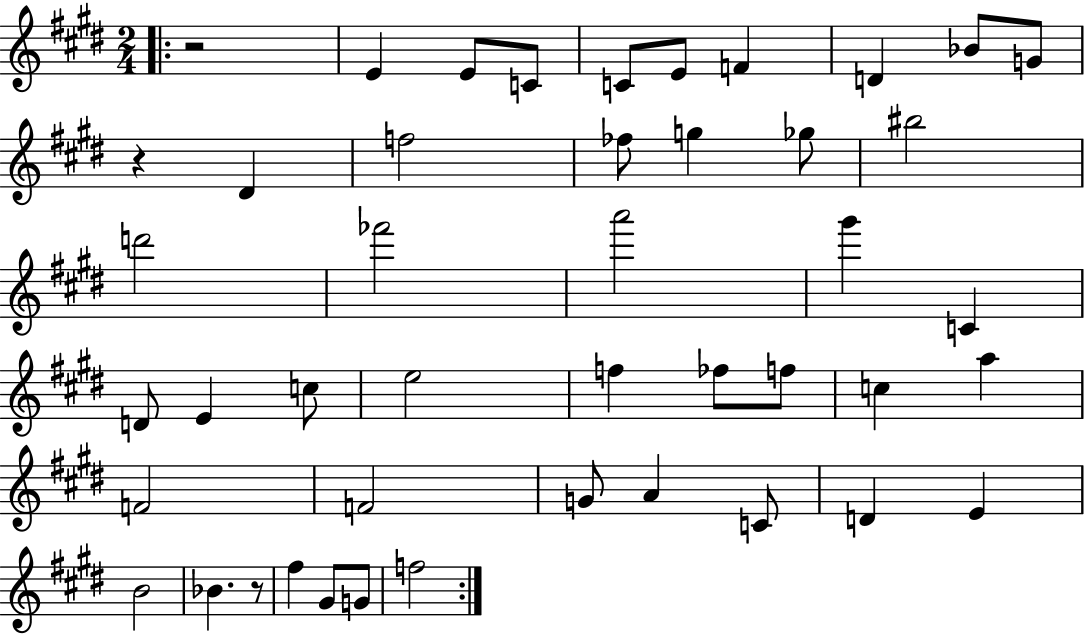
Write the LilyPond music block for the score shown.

{
  \clef treble
  \numericTimeSignature
  \time 2/4
  \key e \major
  \repeat volta 2 { \bar ".|:" r2 | e'4 e'8 c'8 | c'8 e'8 f'4 | d'4 bes'8 g'8 | \break r4 dis'4 | f''2 | fes''8 g''4 ges''8 | bis''2 | \break d'''2 | fes'''2 | a'''2 | gis'''4 c'4 | \break d'8 e'4 c''8 | e''2 | f''4 fes''8 f''8 | c''4 a''4 | \break f'2 | f'2 | g'8 a'4 c'8 | d'4 e'4 | \break b'2 | bes'4. r8 | fis''4 gis'8 g'8 | f''2 | \break }
}